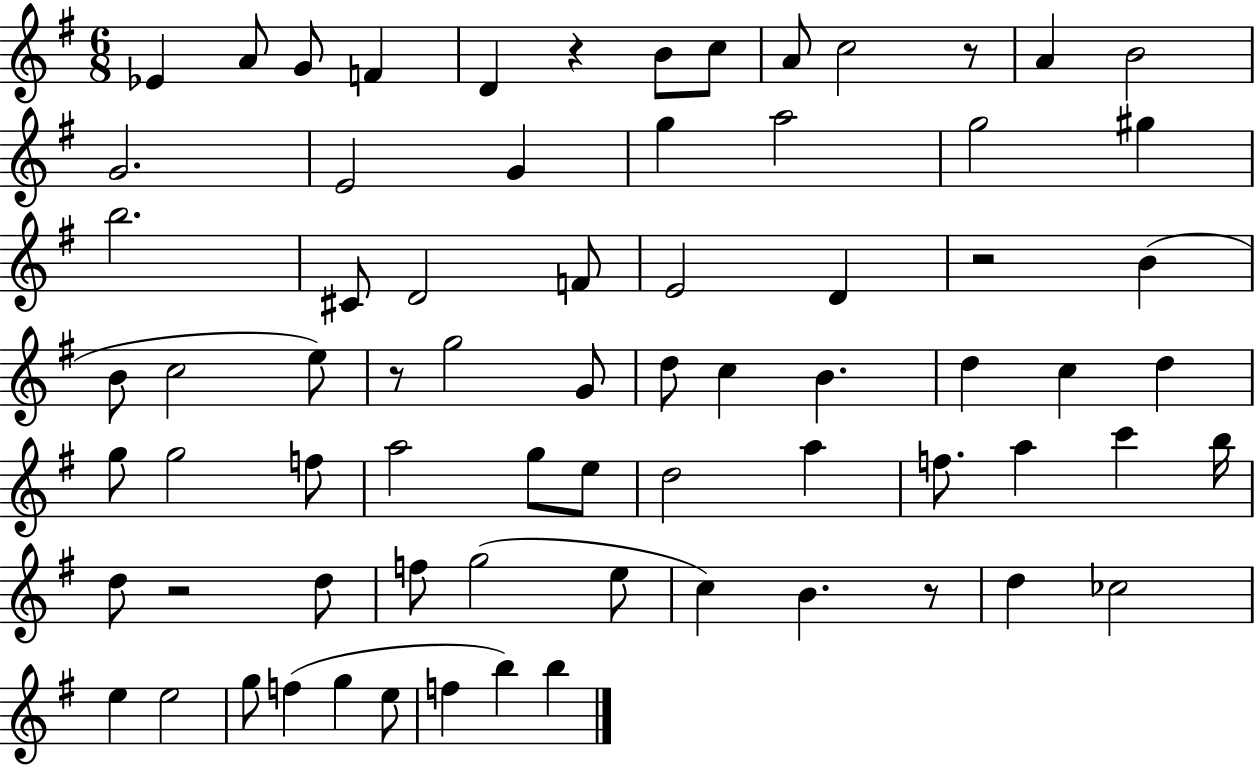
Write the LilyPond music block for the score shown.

{
  \clef treble
  \numericTimeSignature
  \time 6/8
  \key g \major
  ees'4 a'8 g'8 f'4 | d'4 r4 b'8 c''8 | a'8 c''2 r8 | a'4 b'2 | \break g'2. | e'2 g'4 | g''4 a''2 | g''2 gis''4 | \break b''2. | cis'8 d'2 f'8 | e'2 d'4 | r2 b'4( | \break b'8 c''2 e''8) | r8 g''2 g'8 | d''8 c''4 b'4. | d''4 c''4 d''4 | \break g''8 g''2 f''8 | a''2 g''8 e''8 | d''2 a''4 | f''8. a''4 c'''4 b''16 | \break d''8 r2 d''8 | f''8 g''2( e''8 | c''4) b'4. r8 | d''4 ces''2 | \break e''4 e''2 | g''8 f''4( g''4 e''8 | f''4 b''4) b''4 | \bar "|."
}